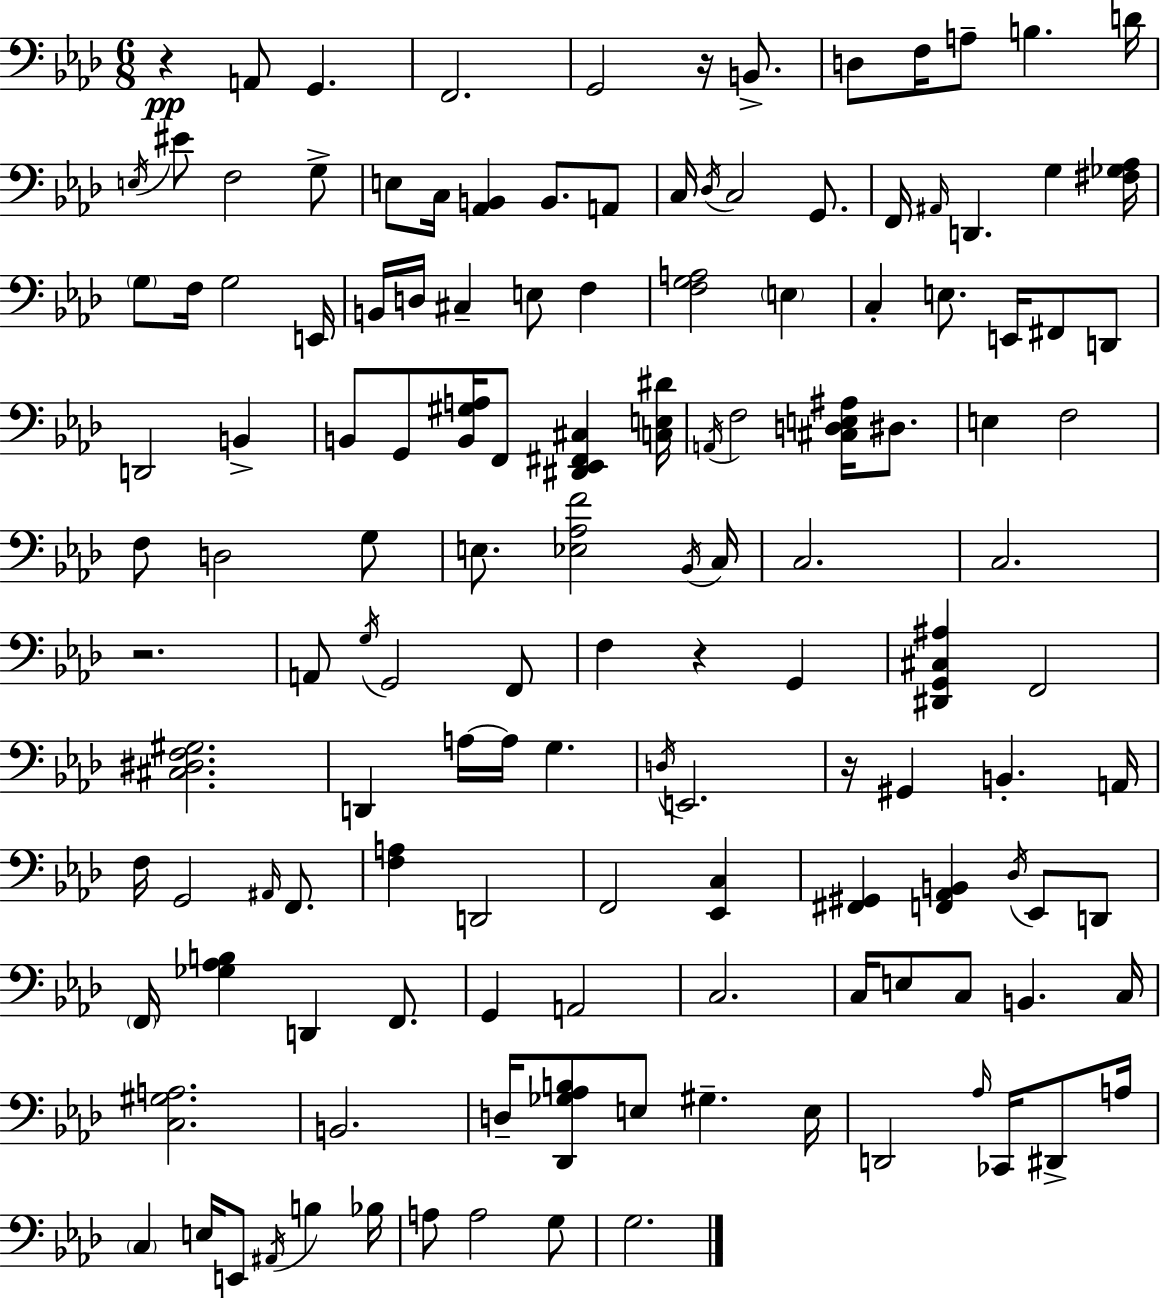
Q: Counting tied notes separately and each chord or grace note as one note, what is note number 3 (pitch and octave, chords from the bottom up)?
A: F2